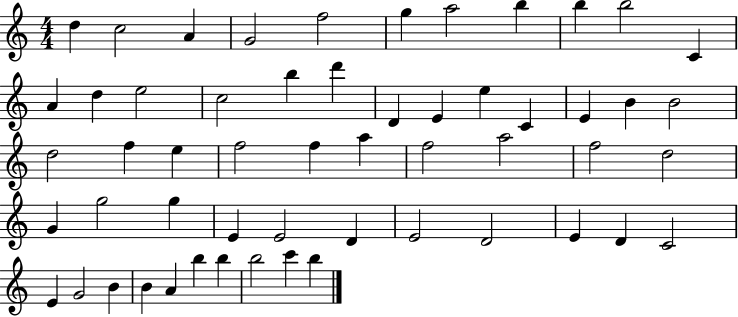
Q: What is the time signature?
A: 4/4